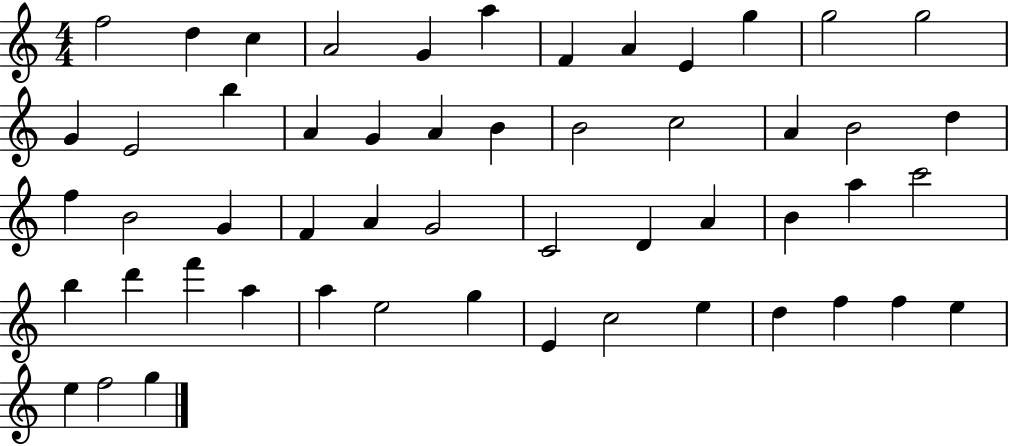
X:1
T:
M:4/4
L:1/8
K:C
f4 d2 c2 | A4 G2 a2 | F2 A2 E2 g2 | g4 g4 |
G2 E4 b2 | A2 G2 A2 B2 | B4 c4 | A2 B4 d2 |
f2 B4 G2 | F2 A2 G4 | C4 D2 A2 | B2 a2 c'4 |
b2 d'2 f'2 a2 | a2 e4 g2 | E2 c4 e2 | d2 f2 f2 e2 |
e2 f4 g2 |]